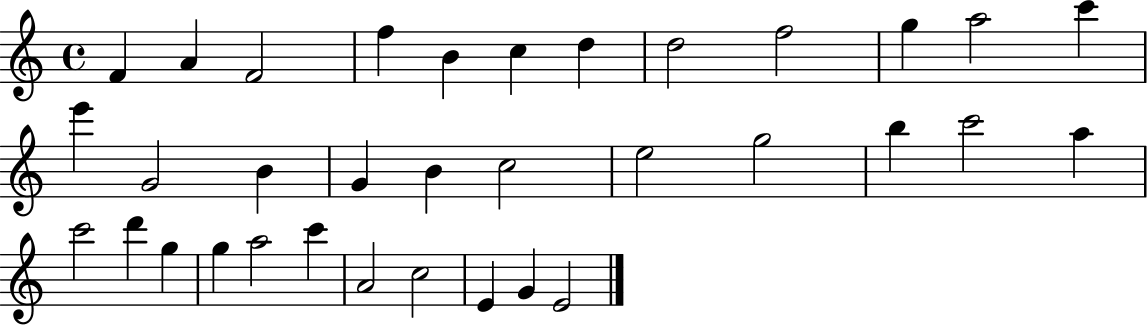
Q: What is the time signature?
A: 4/4